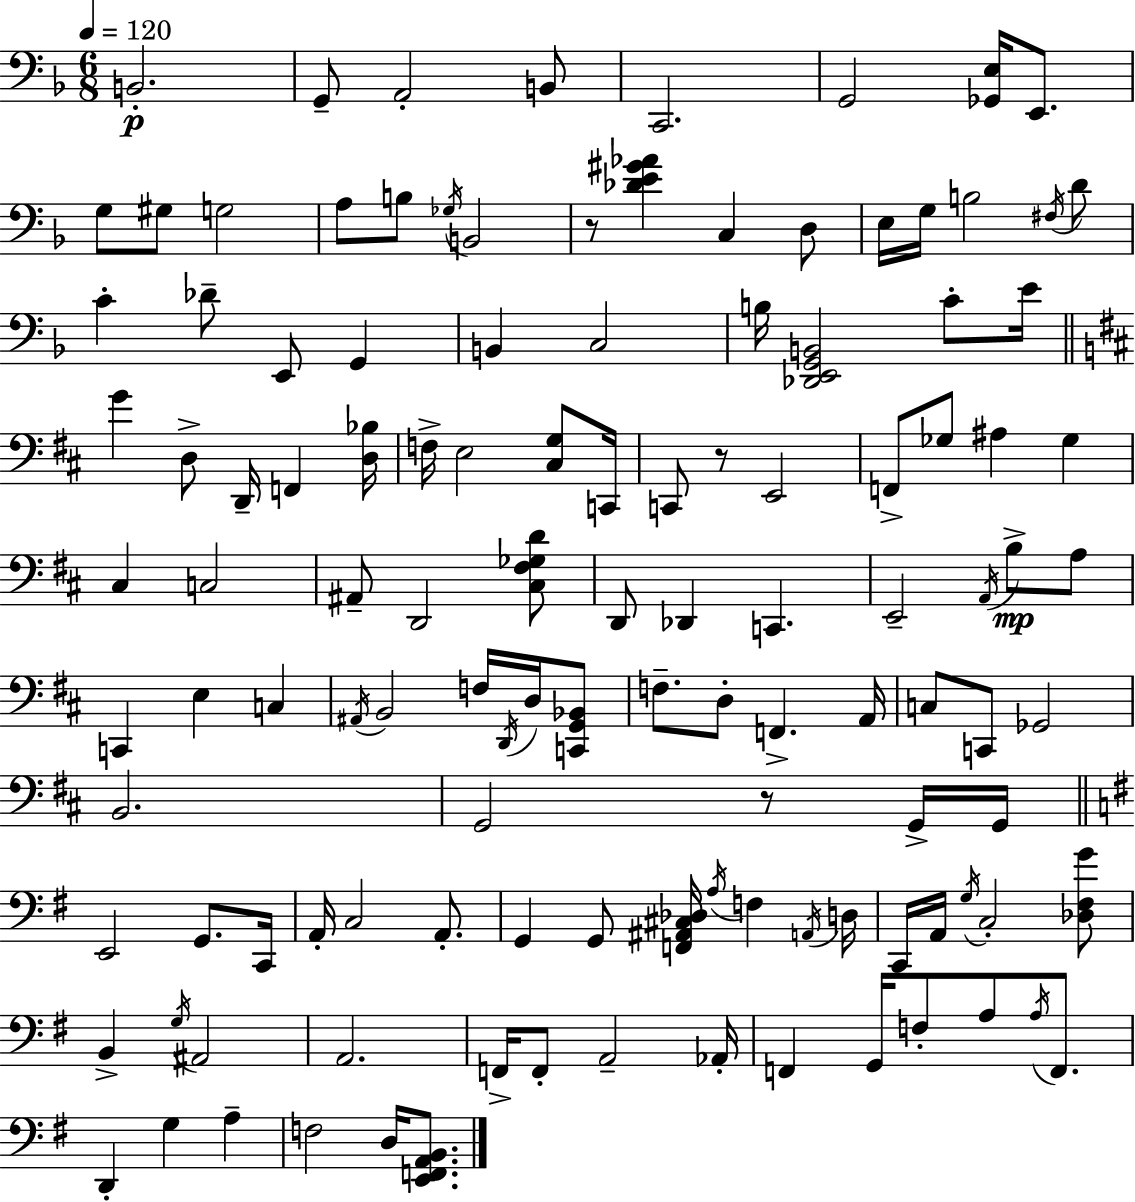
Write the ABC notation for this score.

X:1
T:
M:6/8
L:1/8
Q:1/4=120
K:Dm clef=bass
!p!.=B,,6 | !tenuto!G,, .A,,4 =B,, | C,,6 | G,,4 [_G,,E,]/2 E,,3/2 |
G, ^G, =G,4 | A, =B, {/_G,/2} =B,,4 | z [_DE^G_A]2 C,2 =D, | E,/2 G,/2 =B,4 {/^F,/2} D |
.C2 !tenuto!_D E,, G,,2 | =B,,2 C,4 | =B,/2 [_D,,E,,G,,=B,,]4 .C E/2 ||
K:D clef=bass
G2 !accent!D, !tenuto!D,,/2 =F,,2 [D,_B,]/2 | !accent!=F,/2 E,4 [C,G,] =C,,/2 | =C,, z E,,4 | !accent!=F,, _G, ^A,2 _G,2 |
C,2 =C,4 | !tenuto!^A,, D,,4 [C,F,_G,D] | D,, _D,,2 =C,,3 | !tenuto!E,,4 {/A,,/2} !mp!!accent!B, A, |
=C,,2 E,2 =C,2 | {/^A,,/2} B,,4 =F,/2 {/D,,/2} D,/2 [=C,,G,,_B,,] | !tenuto!=F,3/2 .D, !accent!=F,,3 A,,/2 | =C, =C,, _G,,4 |
B,,6 | G,,4 z !accent!G,,/2 G,,/2 ||
K:G clef=bass
E,,4 G,,3/2 C,,/2 | .A,,/2 C,4 .A,,3/2 | G,,2 G,, [=F,,^A,,^C,_D,]/2 {/=A,/2} =F,2 {/=A,,/2} =D,/2 | C,,/2 A,,/2 {/G,/2} .C,4 [_D,F,G] |
!accent!B,,2 {/G,/2} ^A,,4 | A,,6 | !accent!=F,,/2 .=F,, !tenuto!A,,4 ._A,,/2 | =F,,2 G,,/2 .=F, A, {/A,/2} =F,,3/2 |
.D,,2 G,2 !tenuto!A,2 | =F,4 D,/2 [E,,=F,,A,,B,,]3/2 |]